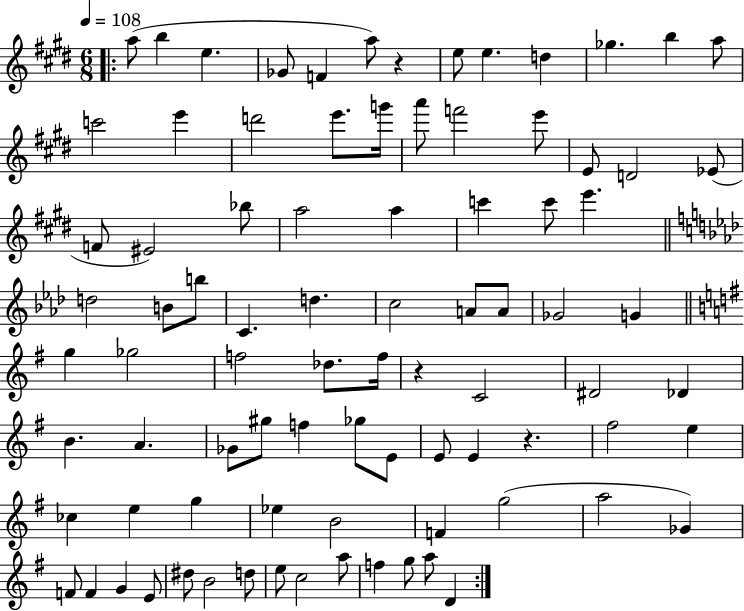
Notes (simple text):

A5/e B5/q E5/q. Gb4/e F4/q A5/e R/q E5/e E5/q. D5/q Gb5/q. B5/q A5/e C6/h E6/q D6/h E6/e. G6/s A6/e F6/h E6/e E4/e D4/h Eb4/e F4/e E#4/h Bb5/e A5/h A5/q C6/q C6/e E6/q. D5/h B4/e B5/e C4/q. D5/q. C5/h A4/e A4/e Gb4/h G4/q G5/q Gb5/h F5/h Db5/e. F5/s R/q C4/h D#4/h Db4/q B4/q. A4/q. Gb4/e G#5/e F5/q Gb5/e E4/e E4/e E4/q R/q. F#5/h E5/q Cb5/q E5/q G5/q Eb5/q B4/h F4/q G5/h A5/h Gb4/q F4/e F4/q G4/q E4/e D#5/e B4/h D5/e E5/e C5/h A5/e F5/q G5/e A5/e D4/q